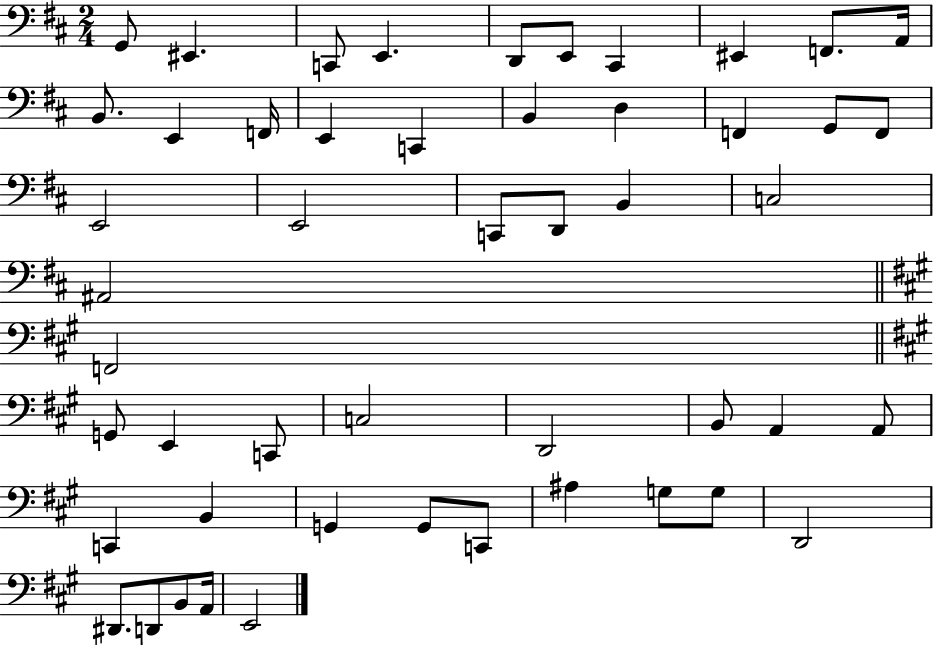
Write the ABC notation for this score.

X:1
T:
M:2/4
L:1/8
K:D clef=bass
G,, ^E,,3 | =C,, E,,3 | D,, E,, C,,2 | ^E,,2 =F,,3/2 A,,/2 |
B,,3/2 E,,2 =F,,/2 | E,,2 =C,,2 | B,,2 D,2 | =F,,2 G,, =F,, |
E,,4 | E,,4 | =C,, D,, B,,2 | =C,4 |
^A,,4 ||
K:A clef=bass
=F,,4 ||
K:A clef=bass
=G,, E,,2 =C,, | =C,4 | D,,4 | B,, A,,2 A,, |
=C,,2 B,,2 | =G,,2 =G,, =C,, | ^A,2 =G, =G, | D,,4 |
^D,,3/2 =D,, B,, A,,/2 | E,,4 |]